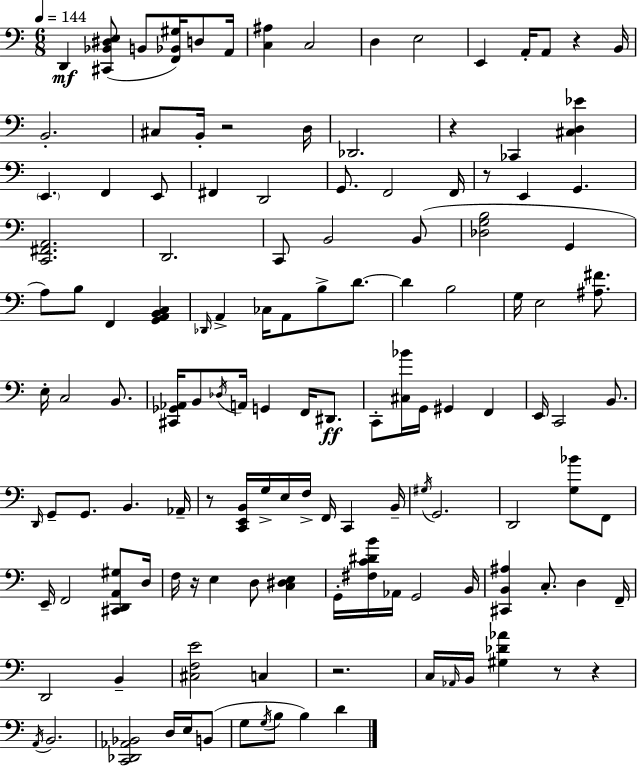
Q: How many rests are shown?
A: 9